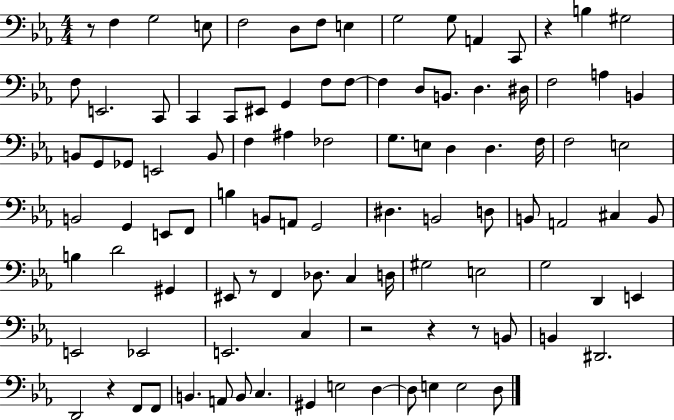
{
  \clef bass
  \numericTimeSignature
  \time 4/4
  \key ees \major
  r8 f4 g2 e8 | f2 d8 f8 e4 | g2 g8 a,4 c,8 | r4 b4 gis2 | \break f8 e,2. c,8 | c,4 c,8 eis,8 g,4 f8 f8~ | f4 d8 b,8. d4. dis16 | f2 a4 b,4 | \break b,8 g,8 ges,8 e,2 b,8 | f4 ais4 fes2 | g8. e8 d4 d4. f16 | f2 e2 | \break b,2 g,4 e,8 f,8 | b4 b,8 a,8 g,2 | dis4. b,2 d8 | b,8 a,2 cis4 b,8 | \break b4 d'2 gis,4 | eis,8 r8 f,4 des8. c4 d16 | gis2 e2 | g2 d,4 e,4 | \break e,2 ees,2 | e,2. c4 | r2 r4 r8 b,8 | b,4 dis,2. | \break d,2 r4 f,8 f,8 | b,4. a,8 b,8 c4. | gis,4 e2 d4~ | d8 e4 e2 d8 | \break \bar "|."
}